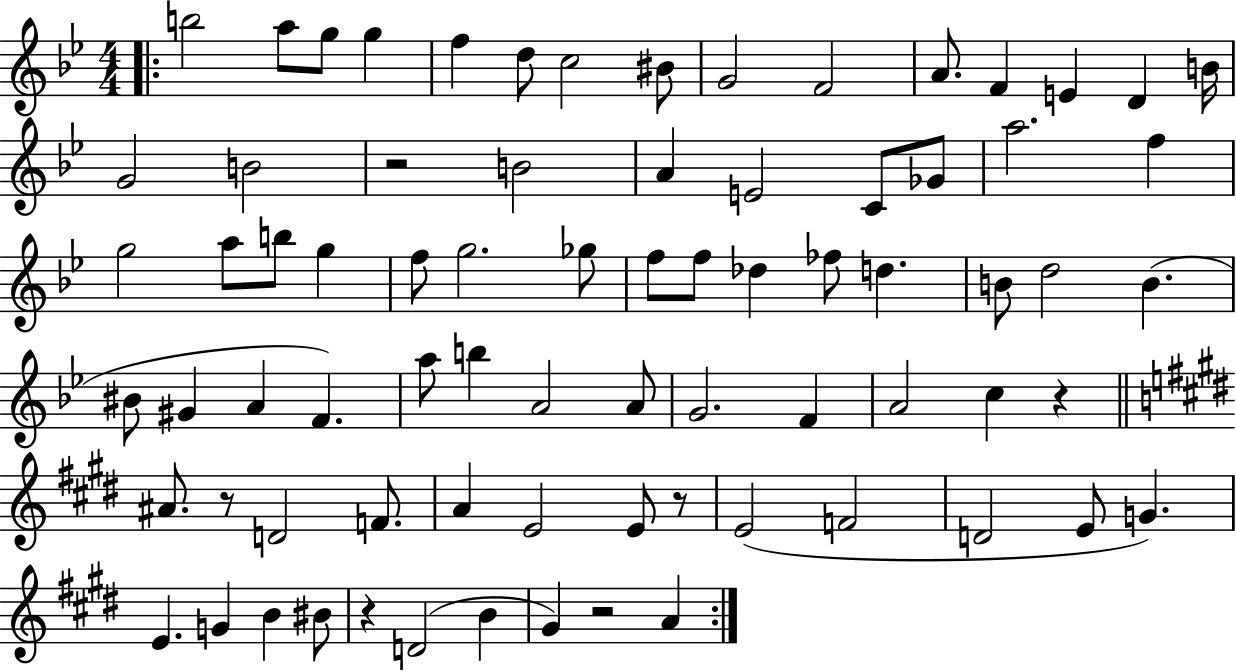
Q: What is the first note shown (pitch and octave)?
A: B5